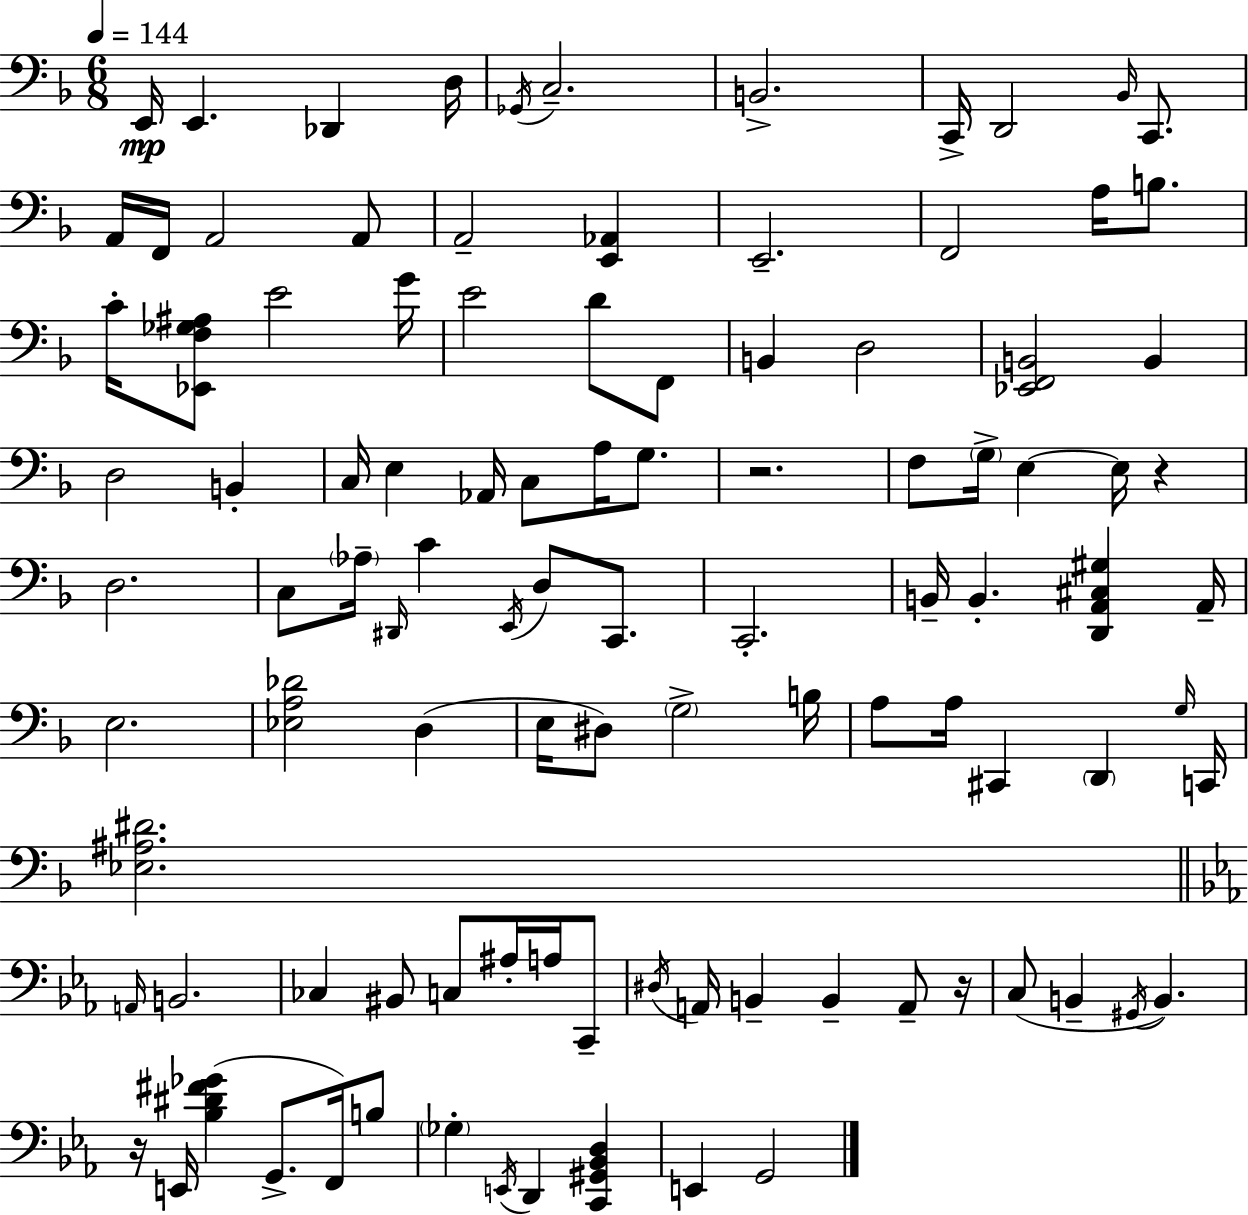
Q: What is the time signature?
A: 6/8